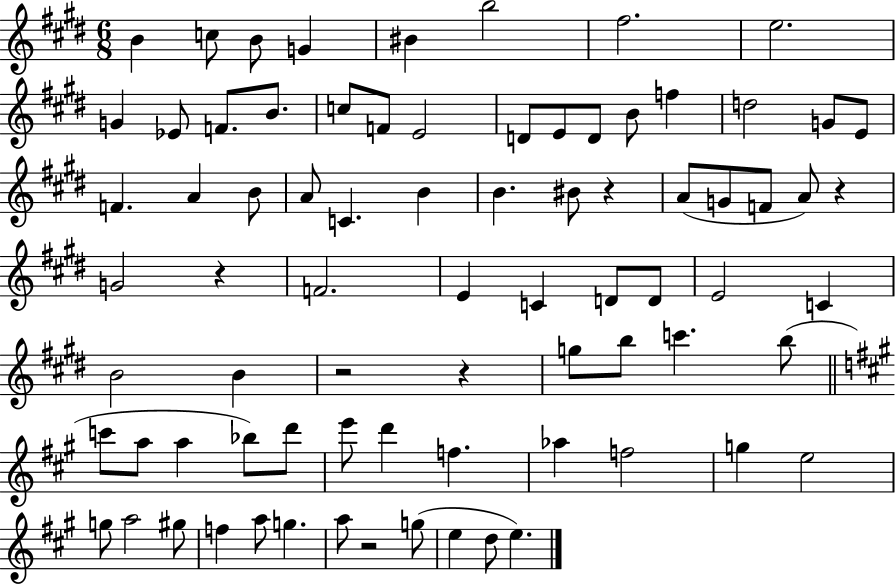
{
  \clef treble
  \numericTimeSignature
  \time 6/8
  \key e \major
  b'4 c''8 b'8 g'4 | bis'4 b''2 | fis''2. | e''2. | \break g'4 ees'8 f'8. b'8. | c''8 f'8 e'2 | d'8 e'8 d'8 b'8 f''4 | d''2 g'8 e'8 | \break f'4. a'4 b'8 | a'8 c'4. b'4 | b'4. bis'8 r4 | a'8( g'8 f'8 a'8) r4 | \break g'2 r4 | f'2. | e'4 c'4 d'8 d'8 | e'2 c'4 | \break b'2 b'4 | r2 r4 | g''8 b''8 c'''4. b''8( | \bar "||" \break \key a \major c'''8 a''8 a''4 bes''8) d'''8 | e'''8 d'''4 f''4. | aes''4 f''2 | g''4 e''2 | \break g''8 a''2 gis''8 | f''4 a''8 g''4. | a''8 r2 g''8( | e''4 d''8 e''4.) | \break \bar "|."
}